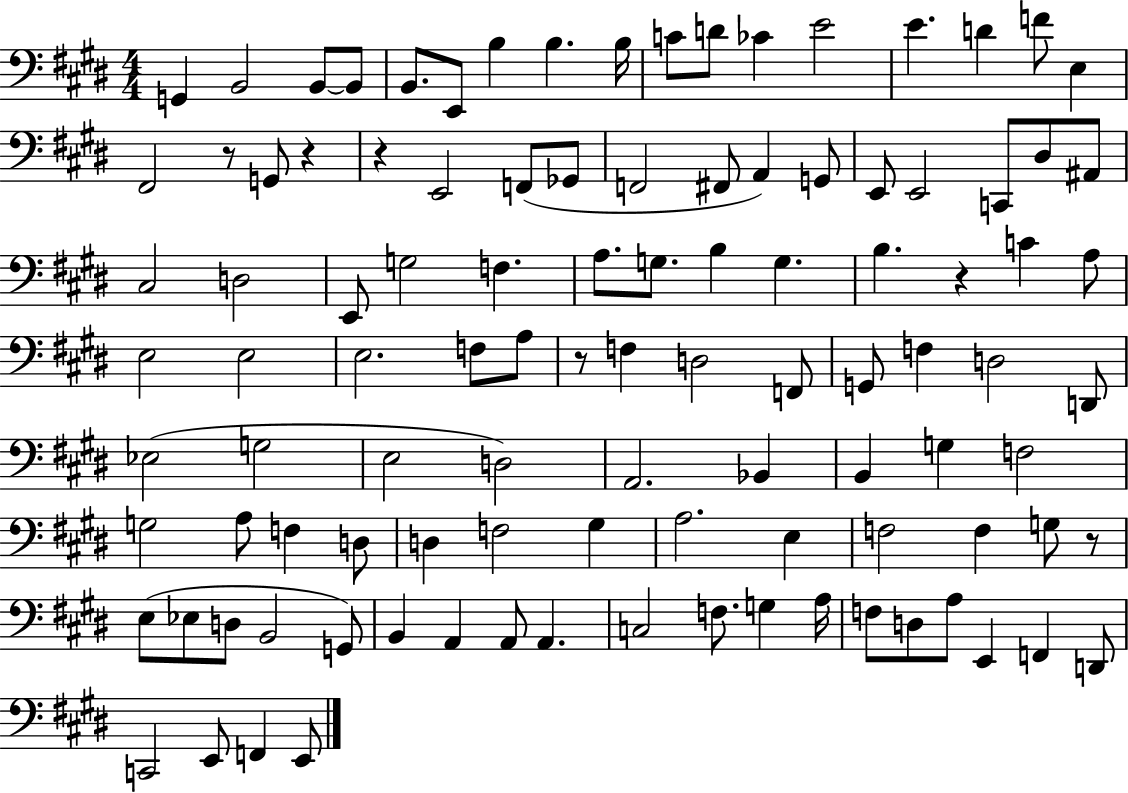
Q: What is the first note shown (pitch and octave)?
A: G2